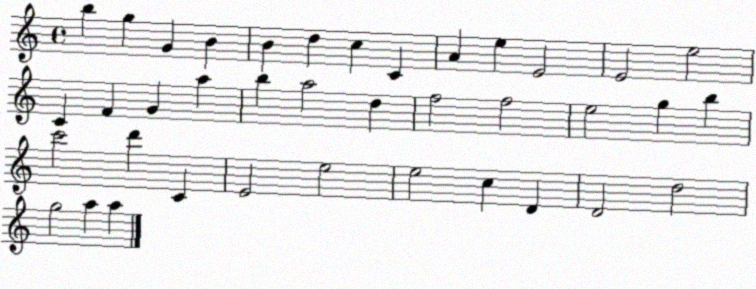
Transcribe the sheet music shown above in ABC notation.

X:1
T:
M:C
L:1/8
K:C
b2 g2 G2 B2 | B2 d2 c2 C2 | A2 e2 E4 | E4 e4 |
C2 F2 G2 a2 | b2 a4 d2 | f4 f4 | e4 g2 b2 |
c'4 d'2 C2 | E4 e4 | e4 c2 D2 | D4 d4 |
g4 a2 a2 |]